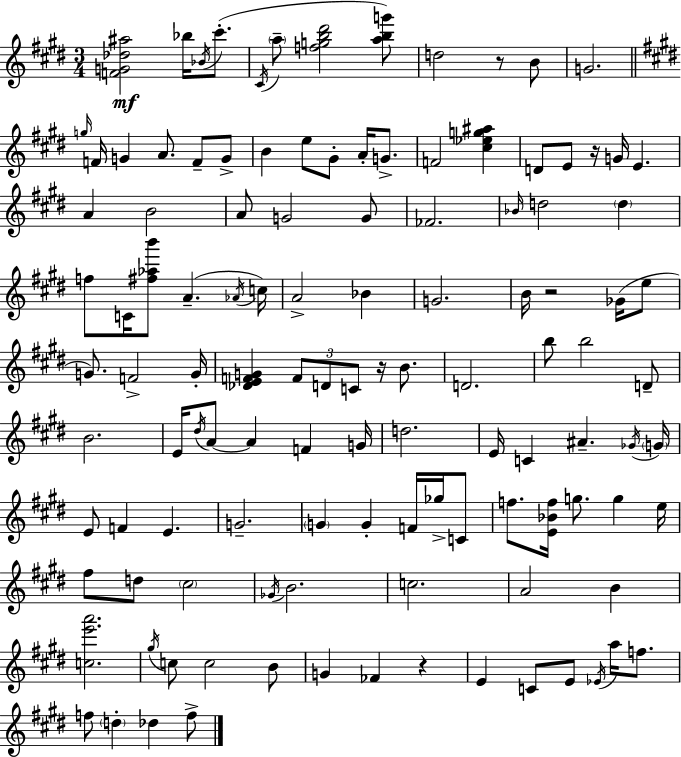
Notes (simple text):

[F4,G4,Db5,A#5]/h Bb5/s {Bb4/s} C#6/e. {C#4/s} A5/e [F5,G5,B5,D#6]/h [A5,B5,G6]/e D5/h R/e B4/e G4/h. {G5/s} F4/s G4/q A4/e. F4/e G4/e B4/q E5/e G#4/e A4/s G4/e. F4/h [C#5,Eb5,G5,A#5]/q D4/e E4/e R/s G4/s E4/q. A4/q B4/h A4/e G4/h G4/e Fb4/h. {Bb4/s} D5/h D5/q F5/e C4/s [F#5,Ab5,B6]/e A4/q. {Ab4/s} C5/s A4/h Bb4/q G4/h. B4/s R/h Gb4/s E5/e G4/e. F4/h G4/s [Db4,E4,F4,G4]/q 3(F4/e D4/e C4/e) R/s B4/e. D4/h. B5/e B5/h D4/e B4/h. E4/s {D#5/s} A4/e A4/q F4/q G4/s D5/h. E4/s C4/q A#4/q. {Gb4/s} G4/s E4/e F4/q E4/q. G4/h. G4/q G4/q F4/s Gb5/s C4/e F5/e. [E4,Bb4,F5]/s G5/e. G5/q E5/s F#5/e D5/e C#5/h {Gb4/s} B4/h. C5/h. A4/h B4/q [C5,E6,A6]/h. {G#5/s} C5/e C5/h B4/e G4/q Fb4/q R/q E4/q C4/e E4/e {Eb4/s} A5/s F5/e. F5/e D5/q Db5/q F5/e